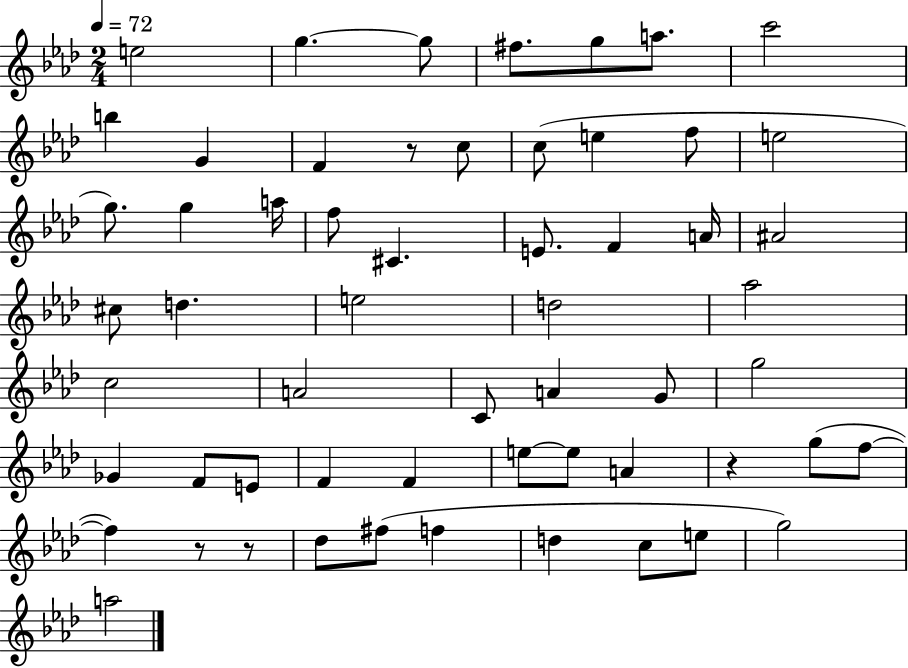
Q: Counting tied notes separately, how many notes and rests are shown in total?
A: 58